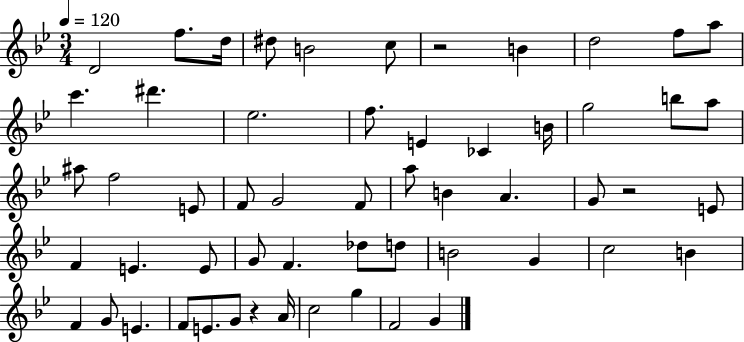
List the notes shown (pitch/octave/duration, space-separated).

D4/h F5/e. D5/s D#5/e B4/h C5/e R/h B4/q D5/h F5/e A5/e C6/q. D#6/q. Eb5/h. F5/e. E4/q Cb4/q B4/s G5/h B5/e A5/e A#5/e F5/h E4/e F4/e G4/h F4/e A5/e B4/q A4/q. G4/e R/h E4/e F4/q E4/q. E4/e G4/e F4/q. Db5/e D5/e B4/h G4/q C5/h B4/q F4/q G4/e E4/q. F4/e E4/e. G4/e R/q A4/s C5/h G5/q F4/h G4/q